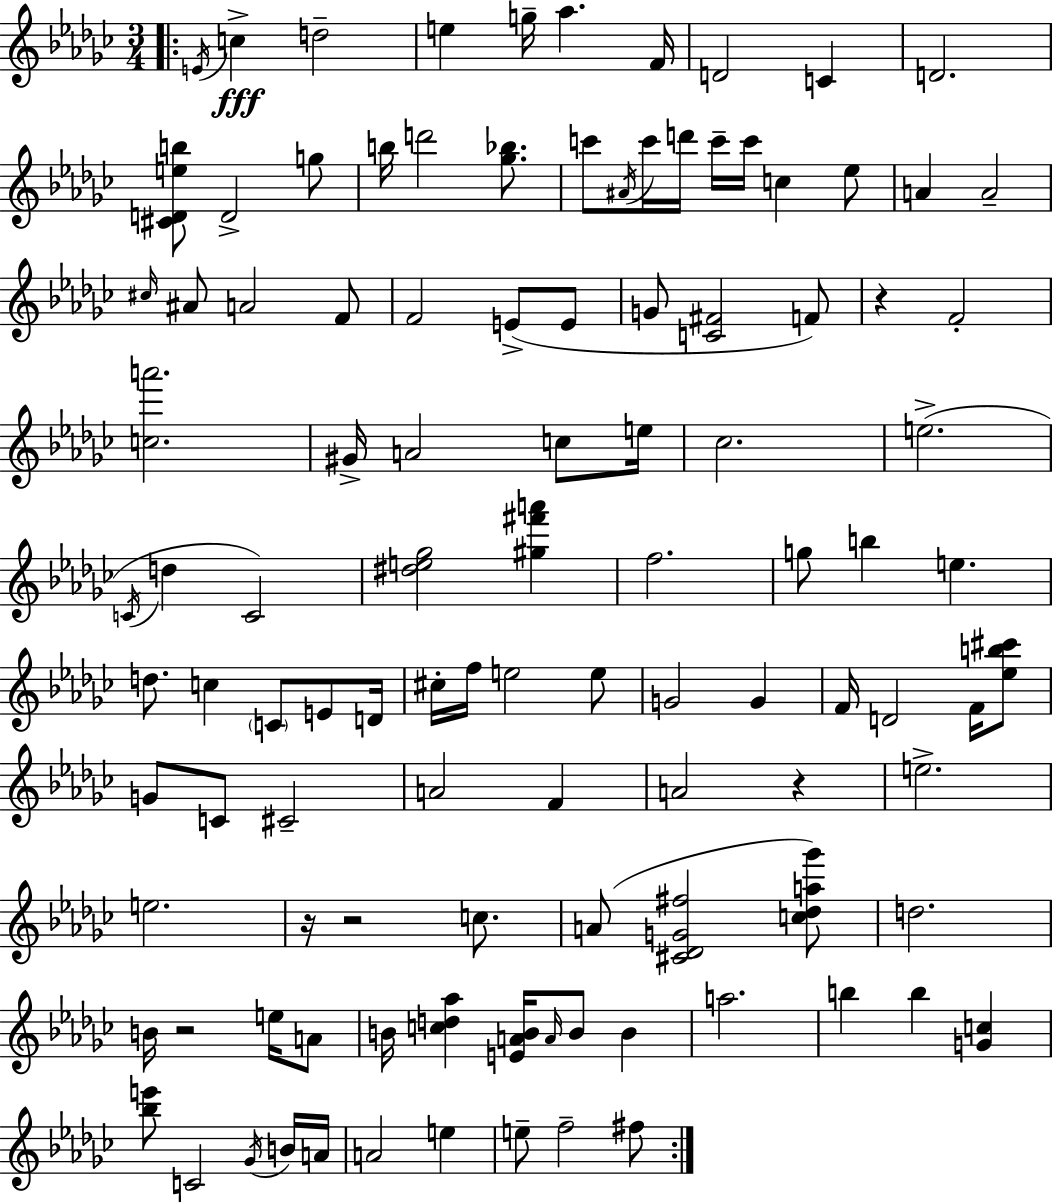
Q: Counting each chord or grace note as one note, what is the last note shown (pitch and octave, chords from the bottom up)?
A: F#5